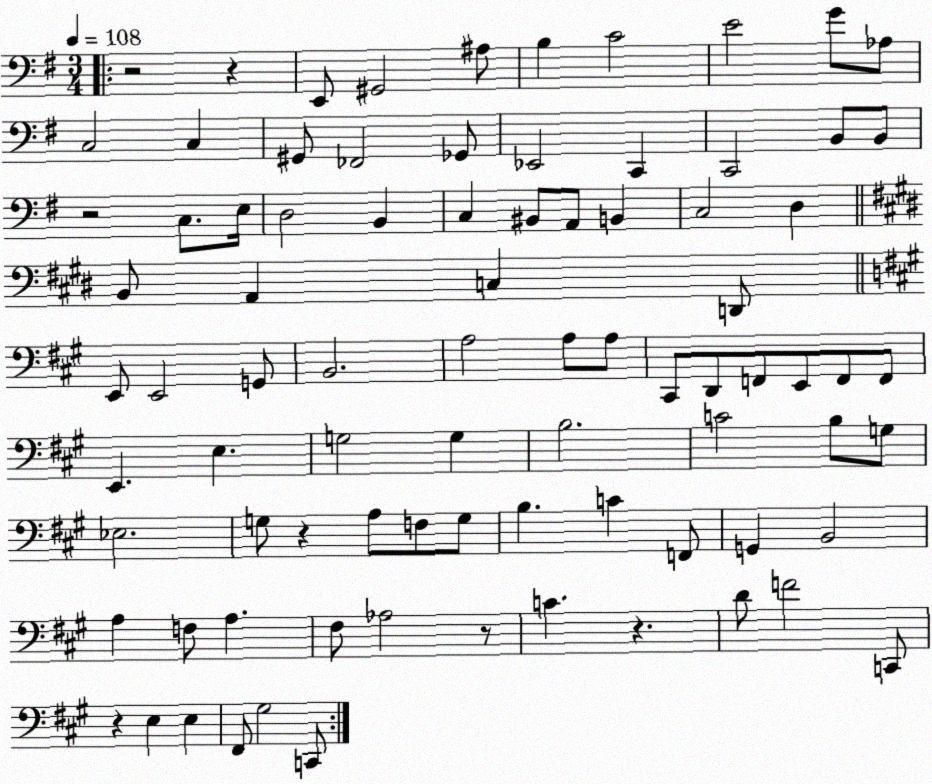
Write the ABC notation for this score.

X:1
T:
M:3/4
L:1/8
Q:1/4=108
K:G clef=bass
|: z4 z2 | E,, ^G,,4 ^A, | B,2 C4 | E4 G _A, |
C,4 C,2 | ^G,, _F,,4 _G,, | _E,,4 C,,2 | C,,4 B,, B,, |
z4 C,3/2 E,/2 | D,4 B,,2 | C,2 ^B,, A,, =B,,2 | C,4 D,2 ||
K:E clef=bass
B,, A,,2 =C,2 =D,, ||
K:A clef=bass
E,, E,,4 =G,, | B,,6 | A,4 A, A, | C,, D,, =F,, E,, =F,, =F,, |
E,,3 E,3 | =G,4 =G,2 | B,6 | =C4 B, =G, |
_E,6 | =G, z2 A, =F, =G, | B,3 =C2 =F,, | =G,,2 B,,4 |
A,2 =F, A,3 | F, _A,4 z | =C3 z3 | D =F4 =C,, |
z2 E,2 E,2 | F,, G,4 =C,, :|